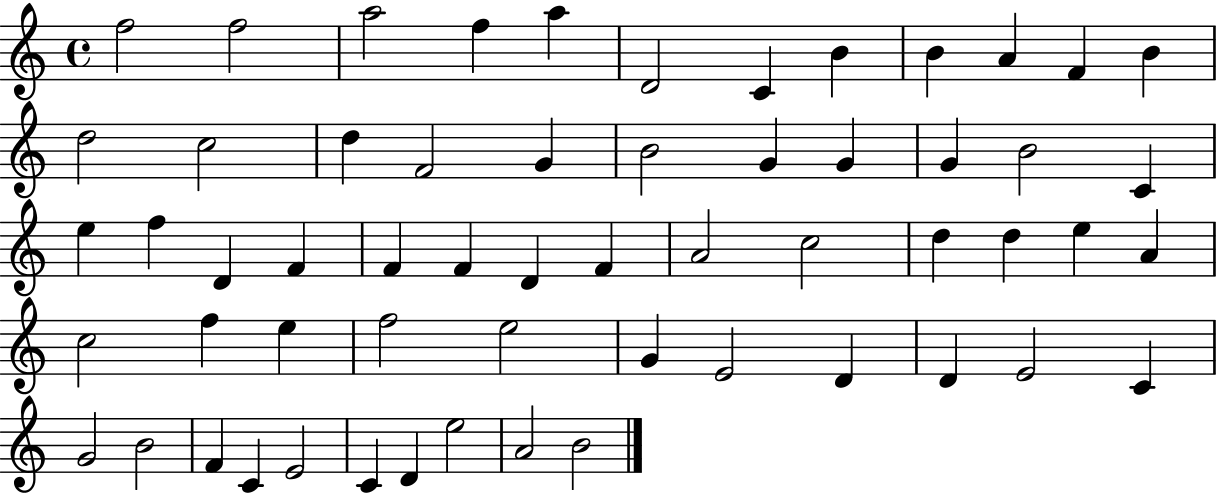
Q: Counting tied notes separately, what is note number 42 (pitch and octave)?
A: E5